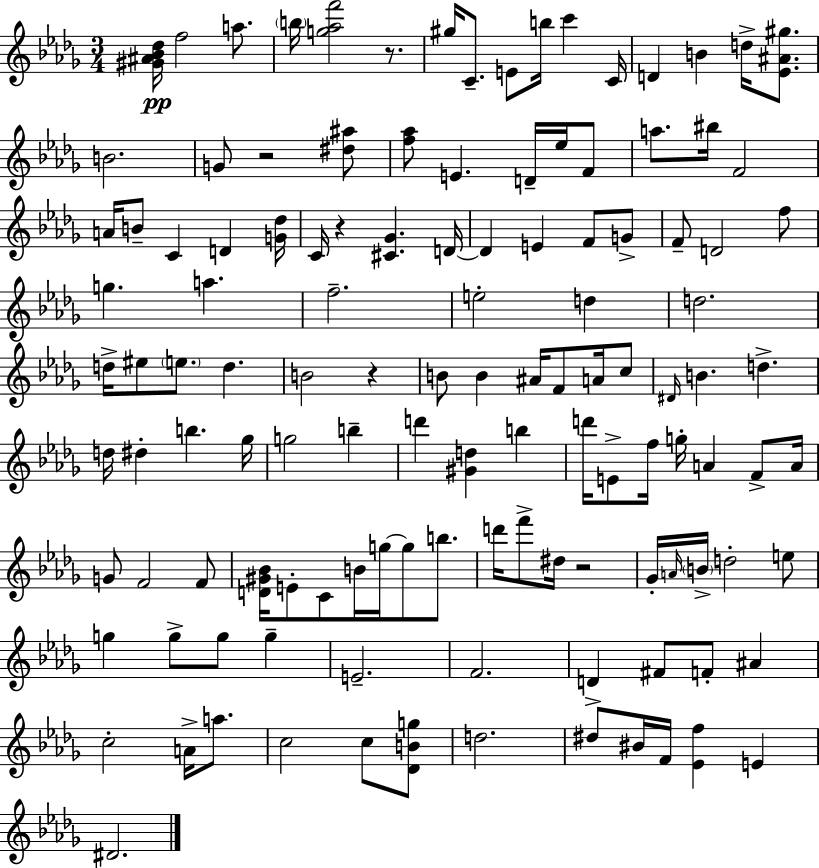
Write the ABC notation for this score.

X:1
T:
M:3/4
L:1/8
K:Bbm
!pp![^G^ABd]/2 f4 =a3/2 | =b/2 [=gaf']4 z3/2 | ^g/2 !tenuto!C3/2 =E =b/2 c'2 C/2 | =D2 =B2 !accent!=d/2 [E^A^g]3/2 |
=B6 | =G z4 [^d^a] | [fa] =E3 !tenuto!=D/2 _e/2 F | =a3/2 ^b/2 F4 |
=A/2 !tenuto!=B C2 =D2 [=G_d]/2 | C/2 z2 [^CG]3 =D/2- | =D2 =E2 F !accent!=G | !tenuto!F =D4 f |
=g3 =a3 | !tenuto!f6 | .=e4 =d2 | =d6 |
!accent!=d/2 ^e =e3/2 =d3 | =B4 z2 | =B =B2 ^A/2 F =A/2 c | {^D/2} =B3 !accent!=d3 |
=d/2 .^d2 =b3 g/2 | =g4 !tenuto!=b2 | =d'2 [^G=d]2 =b2 | =d'/2 !accent!=E f/2 .=g/2 =A2 !accent!F =A/2 |
=G F4 F | [=D^GB]/2 .=E C =B/2 =g/2- =g =b3/2 | =d'/2 !accent!f' ^d/2 z4 | .G/2 {=A/2} !accent!=B/2 .=d4 =e |
=g2 !accent!=g =g !tenuto!=g2 | !tenuto!=E6 | F6 | !accent!=D2 ^F .=F ^A2 |
.c4 !accent!=A/2 =a3/2 | c4 c [D=B=g] | =d6 | ^d ^B/2 F/2 [Ef]2 =E2 |
^D6 |]